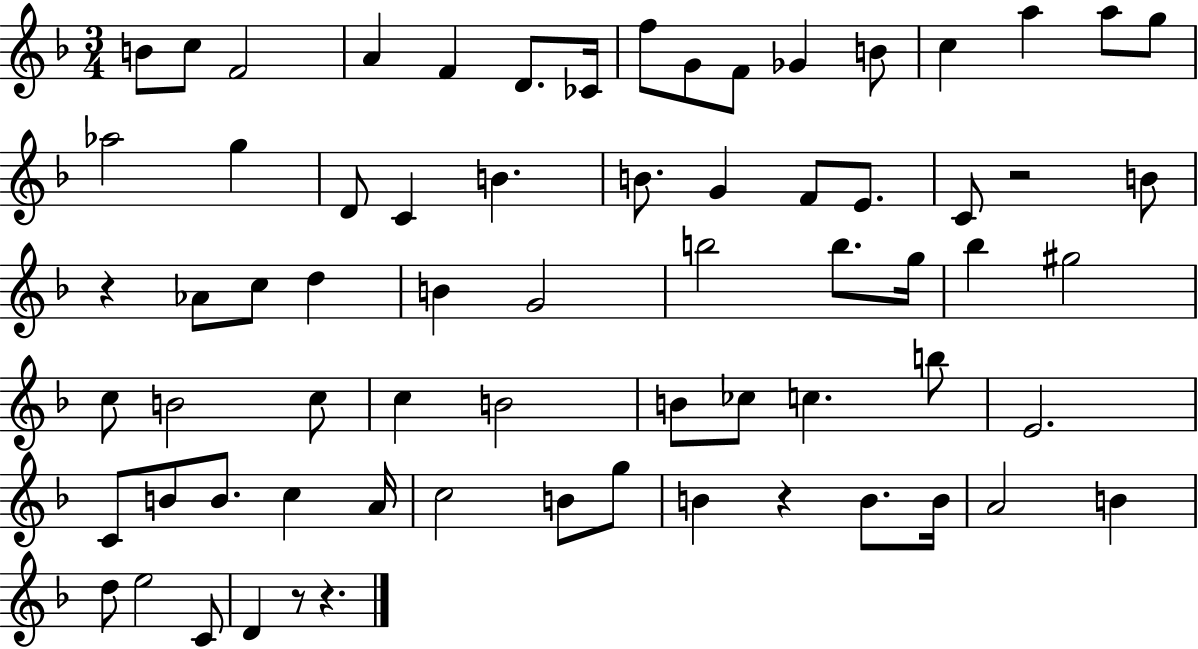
X:1
T:
M:3/4
L:1/8
K:F
=B c F4 | A2 F2 D3/2 _C/2 | f G F _G2 =B | c2 a2 a g |
_a4 g2 | D C2 =B3 | =B3/2 G2 F E3/2 | C z4 =B |
z2 _A c d2 | =B2 G4 | =b4 =b3/2 g/2 | b2 ^g4 |
c =B4 c | c2 =B4 | =B _c =c3 =b | E6 |
C =B =B3/2 c2 A/2 | c4 =B g | =B2 z2 =B3/2 =B/2 | A4 =B2 |
d e4 C | D2 z z3 |]